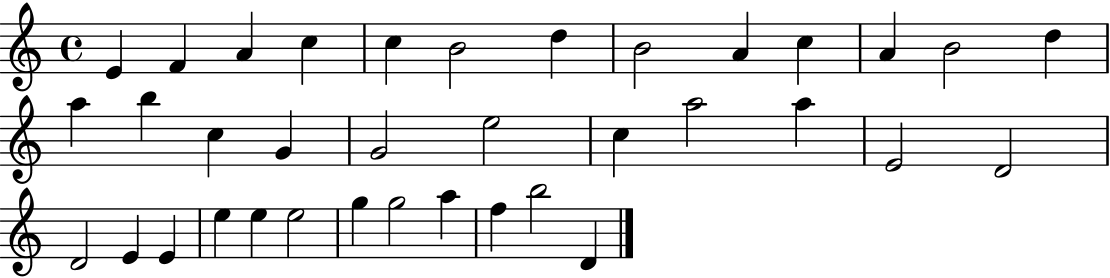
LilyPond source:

{
  \clef treble
  \time 4/4
  \defaultTimeSignature
  \key c \major
  e'4 f'4 a'4 c''4 | c''4 b'2 d''4 | b'2 a'4 c''4 | a'4 b'2 d''4 | \break a''4 b''4 c''4 g'4 | g'2 e''2 | c''4 a''2 a''4 | e'2 d'2 | \break d'2 e'4 e'4 | e''4 e''4 e''2 | g''4 g''2 a''4 | f''4 b''2 d'4 | \break \bar "|."
}